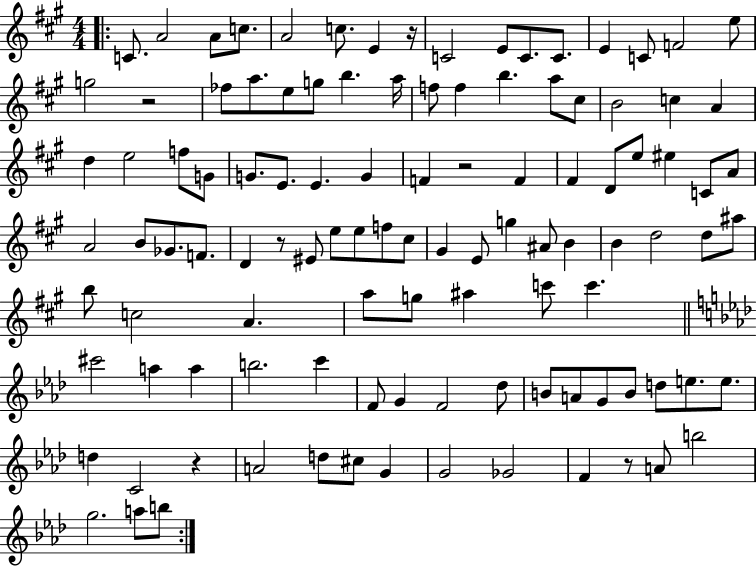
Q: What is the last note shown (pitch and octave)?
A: B5